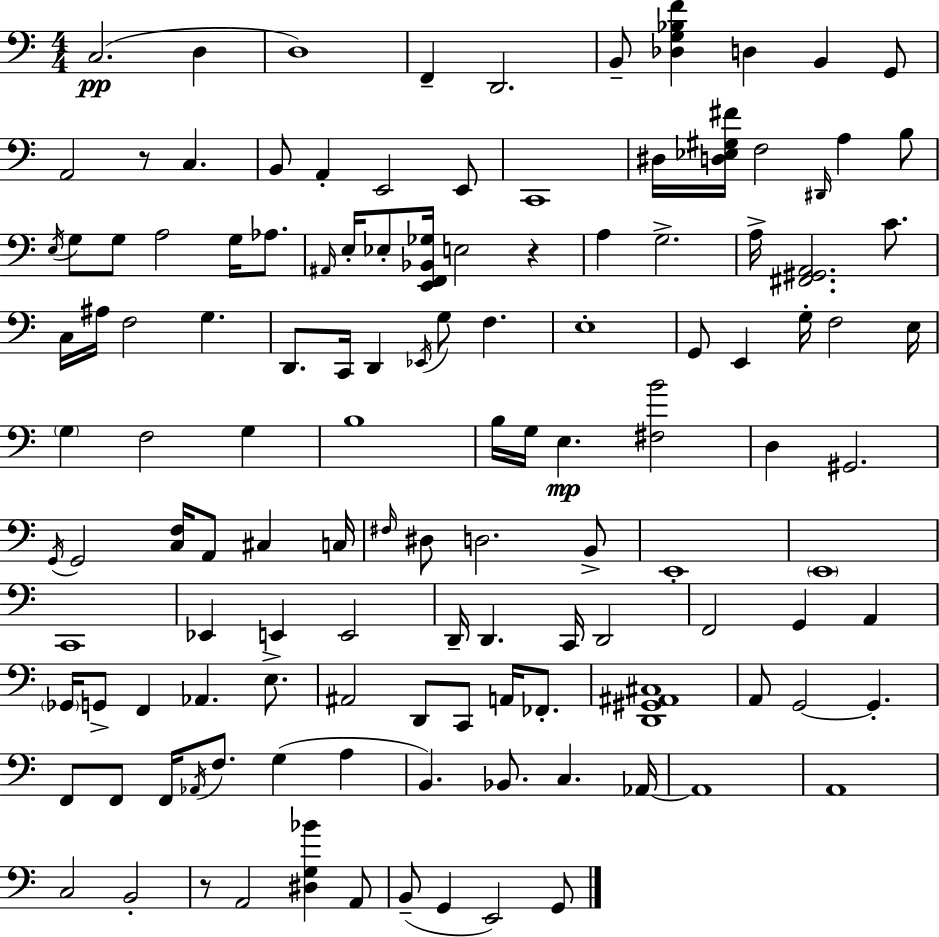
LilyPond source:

{
  \clef bass
  \numericTimeSignature
  \time 4/4
  \key c \major
  c2.(\pp d4 | d1) | f,4-- d,2. | b,8-- <des g bes f'>4 d4 b,4 g,8 | \break a,2 r8 c4. | b,8 a,4-. e,2 e,8 | c,1 | dis16 <d ees gis fis'>16 f2 \grace { dis,16 } a4 b8 | \break \acciaccatura { e16 } g8 g8 a2 g16 aes8. | \grace { ais,16 } e16-. ees8-. <e, f, bes, ges>16 e2 r4 | a4 g2.-> | a16-> <fis, gis, a,>2. c'8. | \break c16 ais16 f2 g4. | d,8. c,16 d,4 \acciaccatura { ees,16 } g8 f4. | e1-. | g,8 e,4 g16-. f2 e16 | \break \parenthesize g4 f2 g4 | b1 | b16 g16 e4.\mp <fis b'>2 | d4 gis,2. | \break \acciaccatura { g,16 } g,2 <c f>16 a,8 cis4 c16 | \grace { fis16 } dis8 d2. b,8-> | e,1-. | \parenthesize e,1 | \break c,1 | ees,4 e,4 e,2 | d,16-- d,4. c,16 d,2 | f,2 g,4 a,4 | \break \parenthesize ges,16 g,8-> f,4 aes,4. e8.-> | ais,2 d,8 c,8 a,16 fes,8.-. | <d, gis, ais, cis>1 | a,8 g,2~ g,4.-. | \break f,8 f,8 f,16 \acciaccatura { aes,16 } f8. g4( a4 | b,4.) bes,8. c4. aes,16~ | aes,1 | a,1 | \break c2 b,2-. | r8 a,2 <dis g bes'>4 a,8 | b,8--( g,4 e,2) g,8 | \bar "|."
}